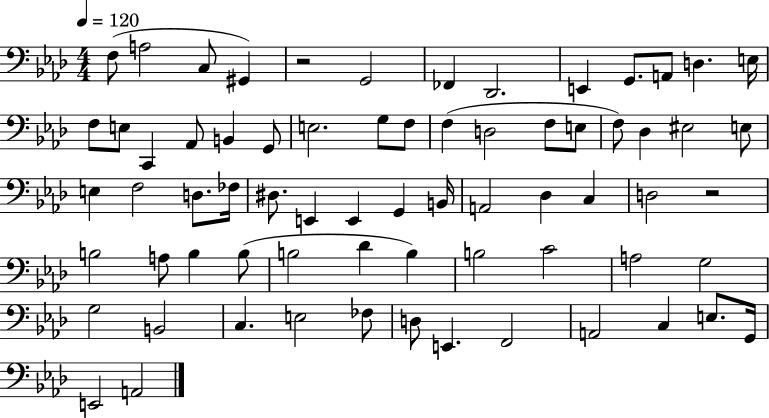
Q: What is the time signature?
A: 4/4